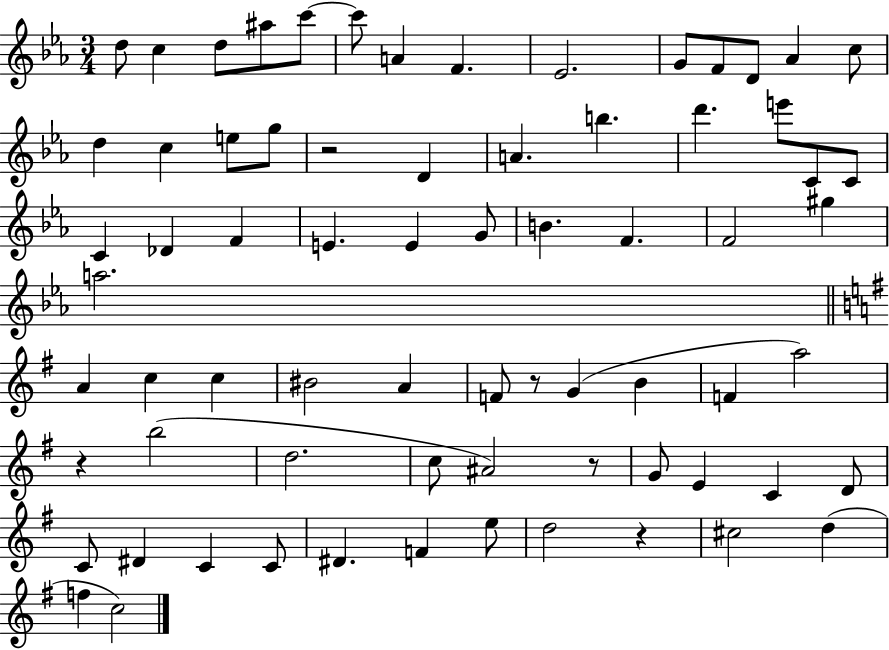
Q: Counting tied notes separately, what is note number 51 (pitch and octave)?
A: G4